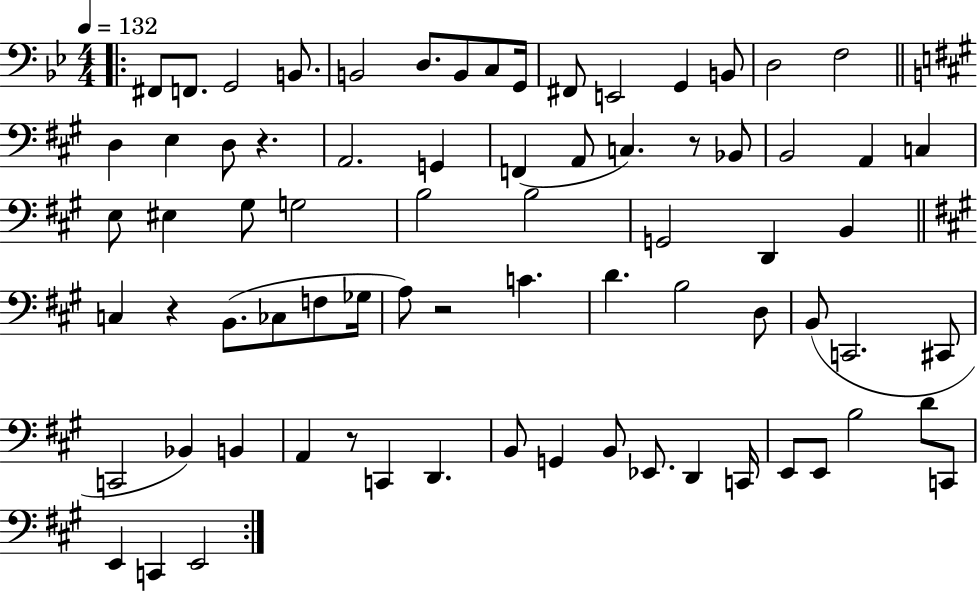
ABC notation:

X:1
T:
M:4/4
L:1/8
Q:1/4=132
K:Bb clef=bass
|: ^F,, =F,,3/2 G,,4 =B,,3/2 | =B,,4 D,3/2 =B,, C, G,,/2 | ^F,, =E,,4 G,,2 =B,, | D,4 F,4 ||
K:A clef=bass
D,2 E,2 D, z3 | A,,6 =G,,2 | (=F,,2 A,, =C,3) z _B,, | B,,4 A,,2 =C,2 |
E, ^E,2 G, =G,4 | B,4 B,4 | =G,,4 D,,2 B,,2 ||
K:A clef=bass
=C,2 z2 (B,,3/2 _C, =F, _G,/2 | A,) z4 =C3 | D3 B,4 D, | (B,, =C,,6 ^C,, |
=C,,4 _B,,2) =B,,2 | A,,2 z =C,,2 D,,3 | B,, =G,,2 B,, _E,,3/2 D,,2 =C,,/2 | E,, E,, B,4 D =C,, |
E,,2 =C,,2 E,,4 :|